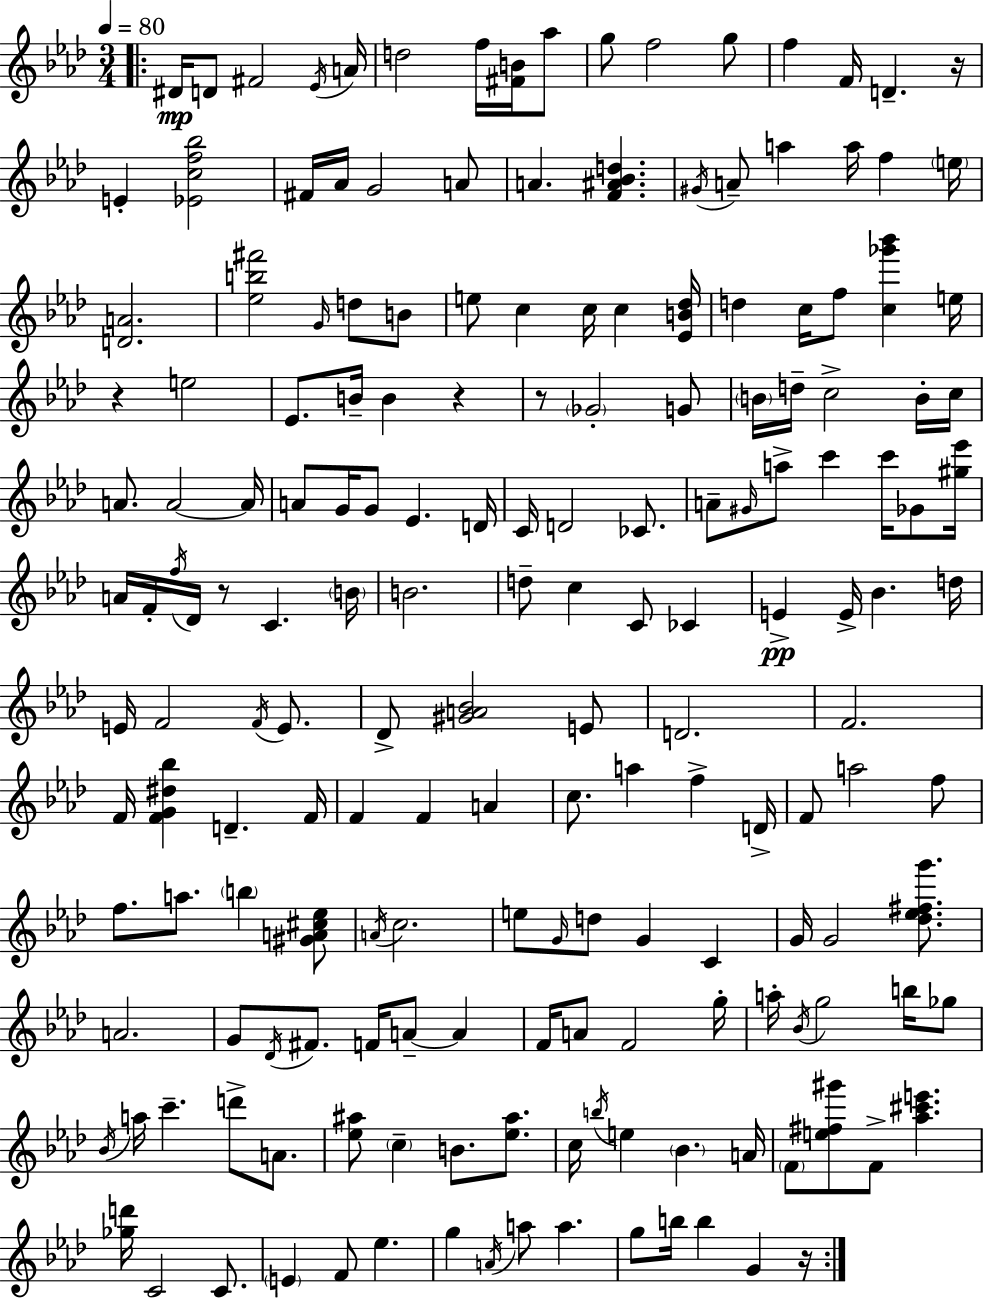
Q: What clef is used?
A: treble